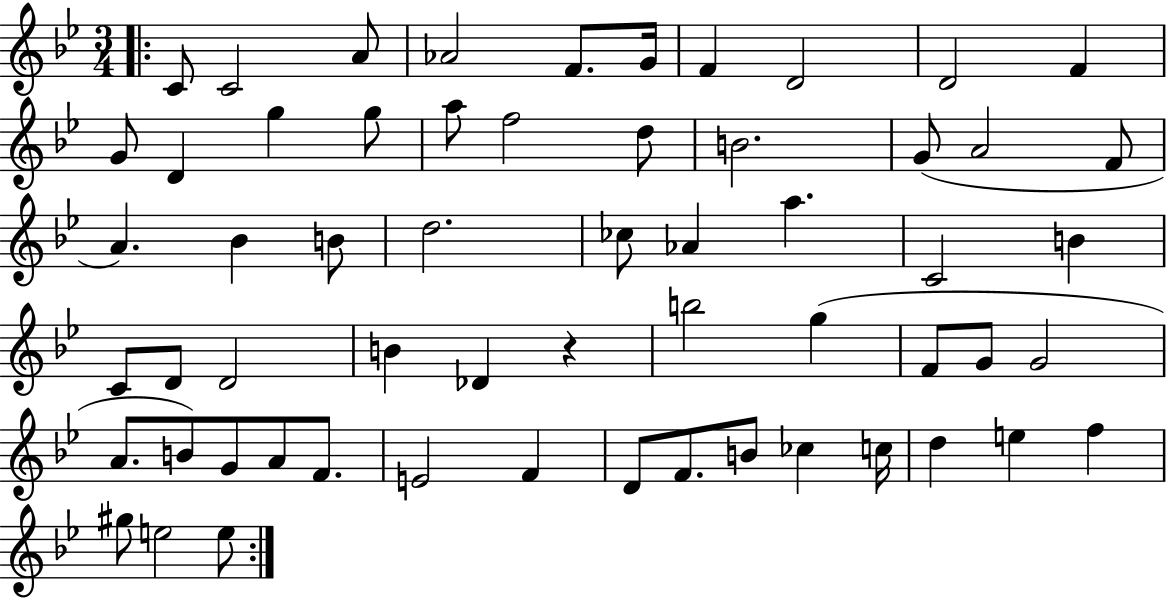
C4/e C4/h A4/e Ab4/h F4/e. G4/s F4/q D4/h D4/h F4/q G4/e D4/q G5/q G5/e A5/e F5/h D5/e B4/h. G4/e A4/h F4/e A4/q. Bb4/q B4/e D5/h. Cb5/e Ab4/q A5/q. C4/h B4/q C4/e D4/e D4/h B4/q Db4/q R/q B5/h G5/q F4/e G4/e G4/h A4/e. B4/e G4/e A4/e F4/e. E4/h F4/q D4/e F4/e. B4/e Cb5/q C5/s D5/q E5/q F5/q G#5/e E5/h E5/e